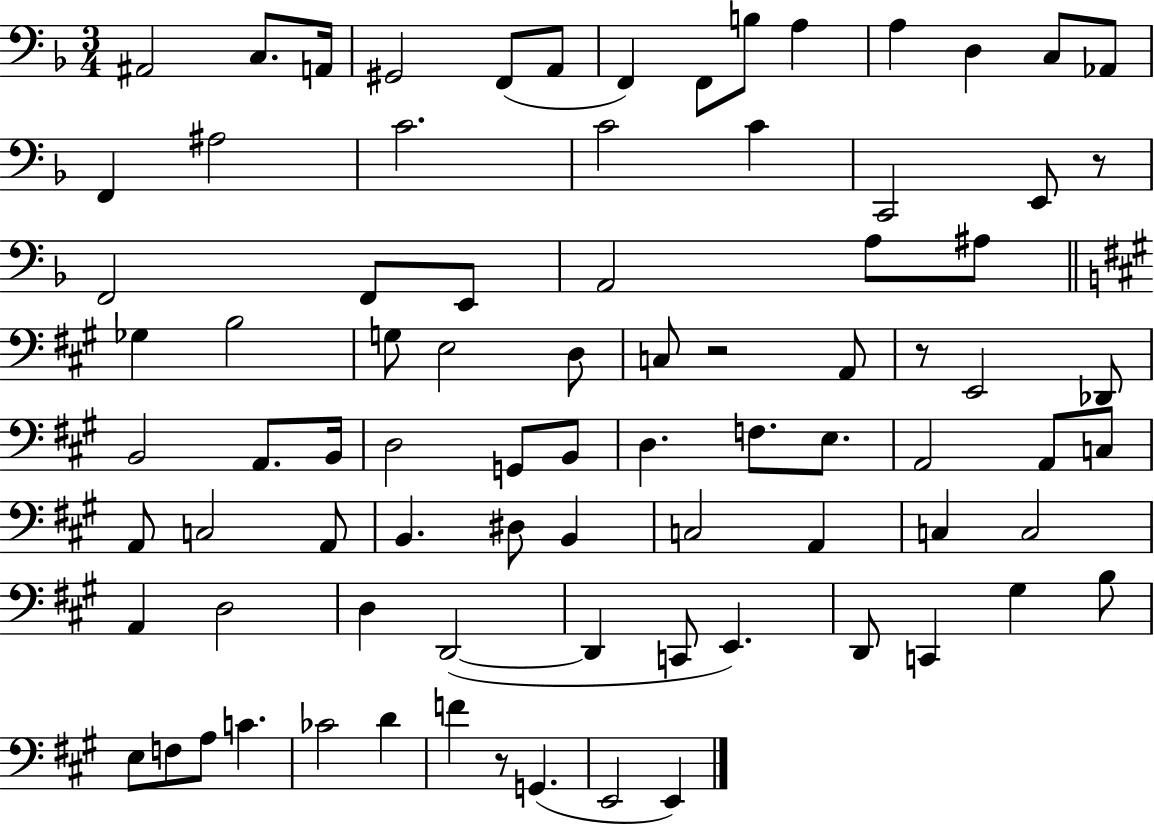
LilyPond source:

{
  \clef bass
  \numericTimeSignature
  \time 3/4
  \key f \major
  ais,2 c8. a,16 | gis,2 f,8( a,8 | f,4) f,8 b8 a4 | a4 d4 c8 aes,8 | \break f,4 ais2 | c'2. | c'2 c'4 | c,2 e,8 r8 | \break f,2 f,8 e,8 | a,2 a8 ais8 | \bar "||" \break \key a \major ges4 b2 | g8 e2 d8 | c8 r2 a,8 | r8 e,2 des,8 | \break b,2 a,8. b,16 | d2 g,8 b,8 | d4. f8. e8. | a,2 a,8 c8 | \break a,8 c2 a,8 | b,4. dis8 b,4 | c2 a,4 | c4 c2 | \break a,4 d2 | d4 d,2~( | d,4 c,8 e,4.) | d,8 c,4 gis4 b8 | \break e8 f8 a8 c'4. | ces'2 d'4 | f'4 r8 g,4.( | e,2 e,4) | \break \bar "|."
}